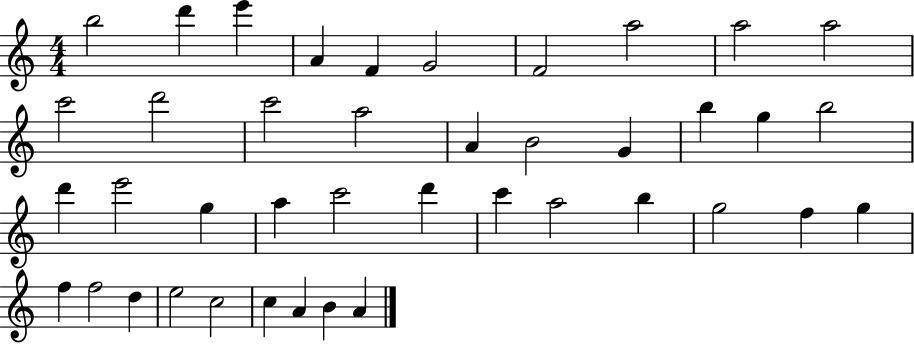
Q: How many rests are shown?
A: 0